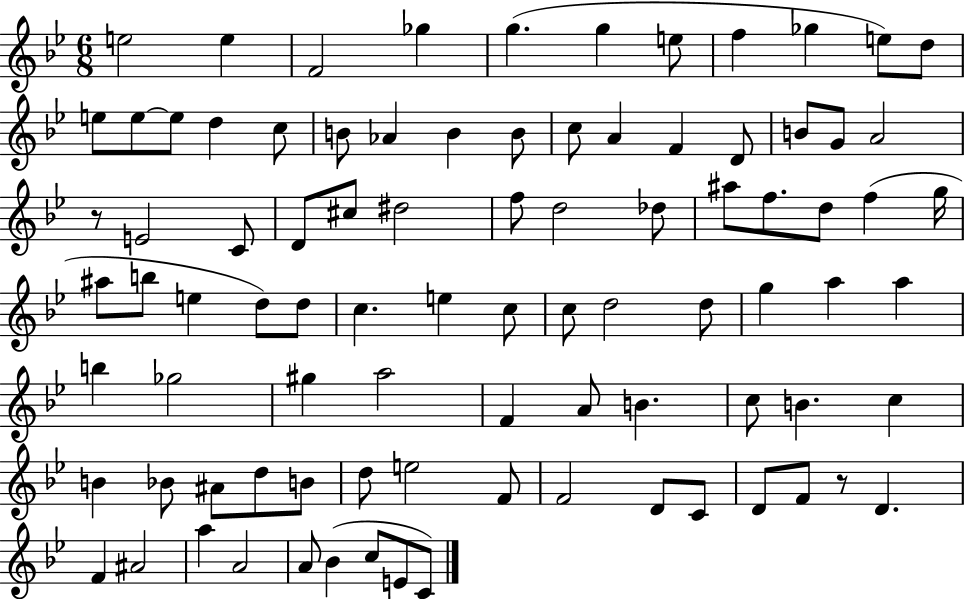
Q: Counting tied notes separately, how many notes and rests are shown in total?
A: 89